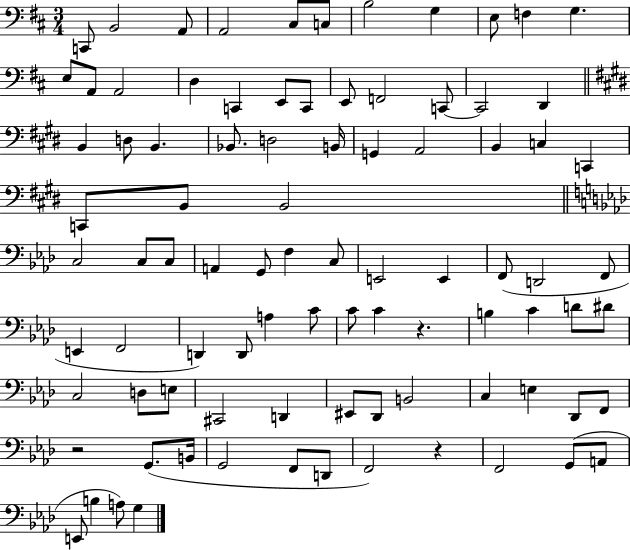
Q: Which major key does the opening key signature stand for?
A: D major